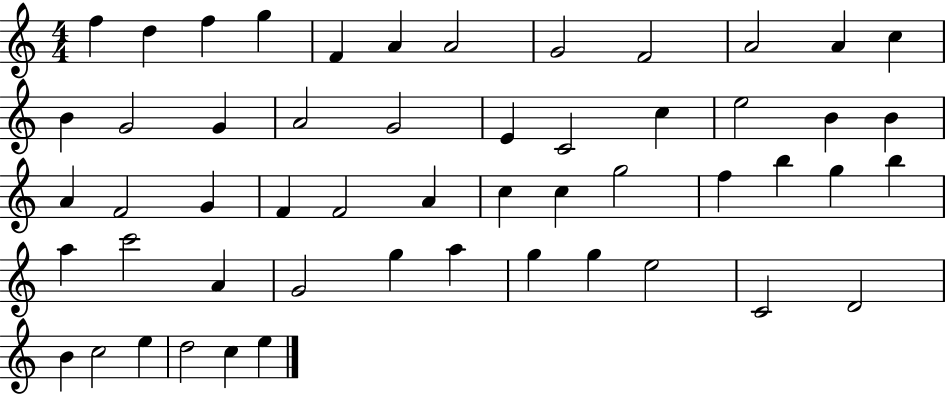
{
  \clef treble
  \numericTimeSignature
  \time 4/4
  \key c \major
  f''4 d''4 f''4 g''4 | f'4 a'4 a'2 | g'2 f'2 | a'2 a'4 c''4 | \break b'4 g'2 g'4 | a'2 g'2 | e'4 c'2 c''4 | e''2 b'4 b'4 | \break a'4 f'2 g'4 | f'4 f'2 a'4 | c''4 c''4 g''2 | f''4 b''4 g''4 b''4 | \break a''4 c'''2 a'4 | g'2 g''4 a''4 | g''4 g''4 e''2 | c'2 d'2 | \break b'4 c''2 e''4 | d''2 c''4 e''4 | \bar "|."
}